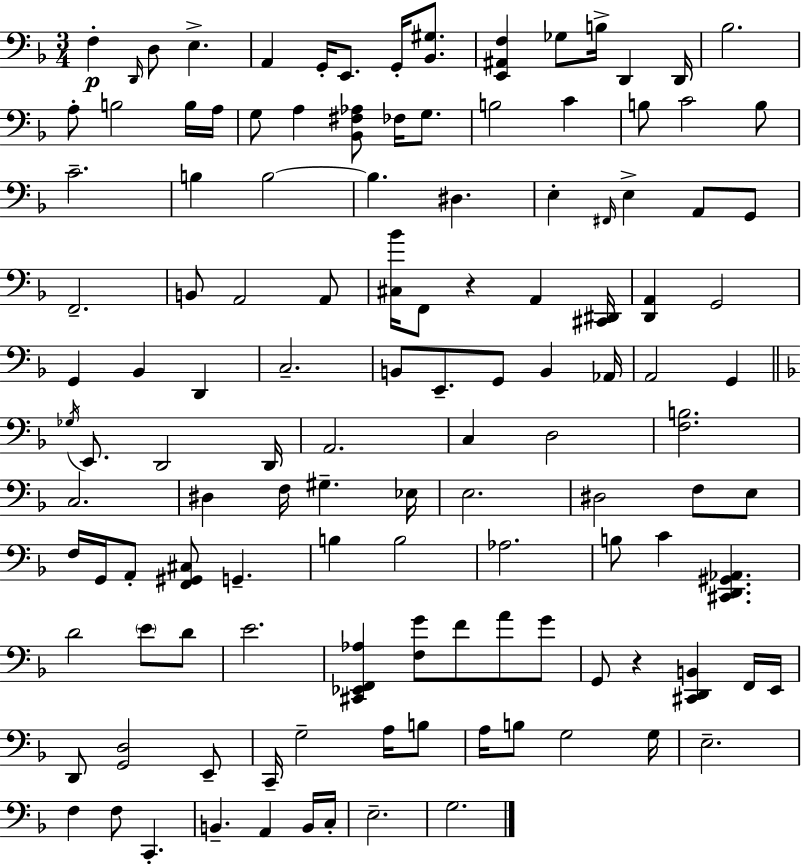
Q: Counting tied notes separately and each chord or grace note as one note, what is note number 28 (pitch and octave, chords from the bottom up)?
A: C4